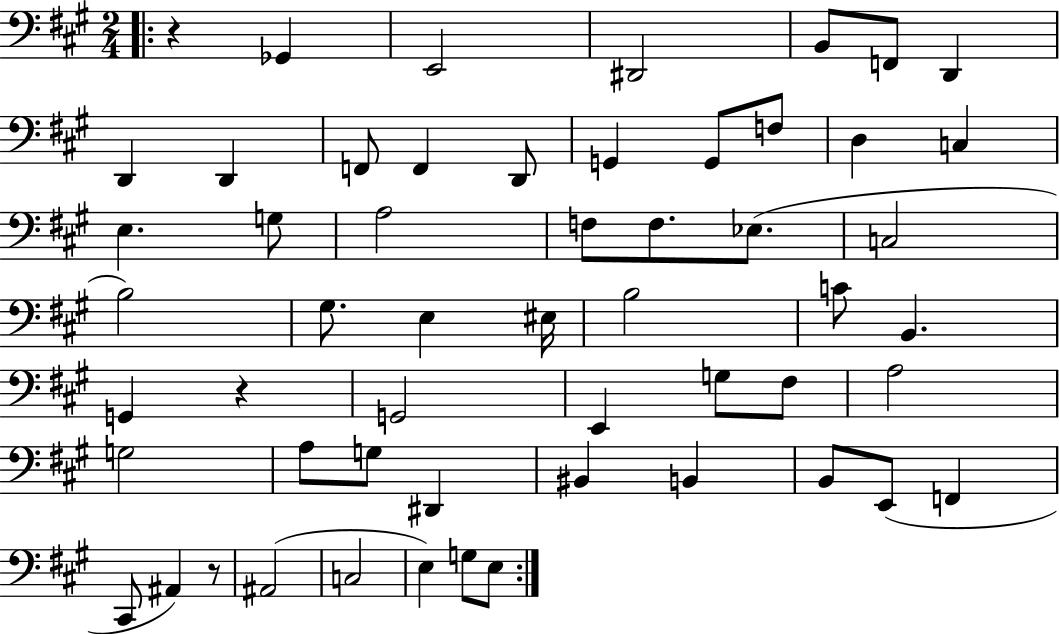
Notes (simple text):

R/q Gb2/q E2/h D#2/h B2/e F2/e D2/q D2/q D2/q F2/e F2/q D2/e G2/q G2/e F3/e D3/q C3/q E3/q. G3/e A3/h F3/e F3/e. Eb3/e. C3/h B3/h G#3/e. E3/q E#3/s B3/h C4/e B2/q. G2/q R/q G2/h E2/q G3/e F#3/e A3/h G3/h A3/e G3/e D#2/q B#2/q B2/q B2/e E2/e F2/q C#2/e A#2/q R/e A#2/h C3/h E3/q G3/e E3/e